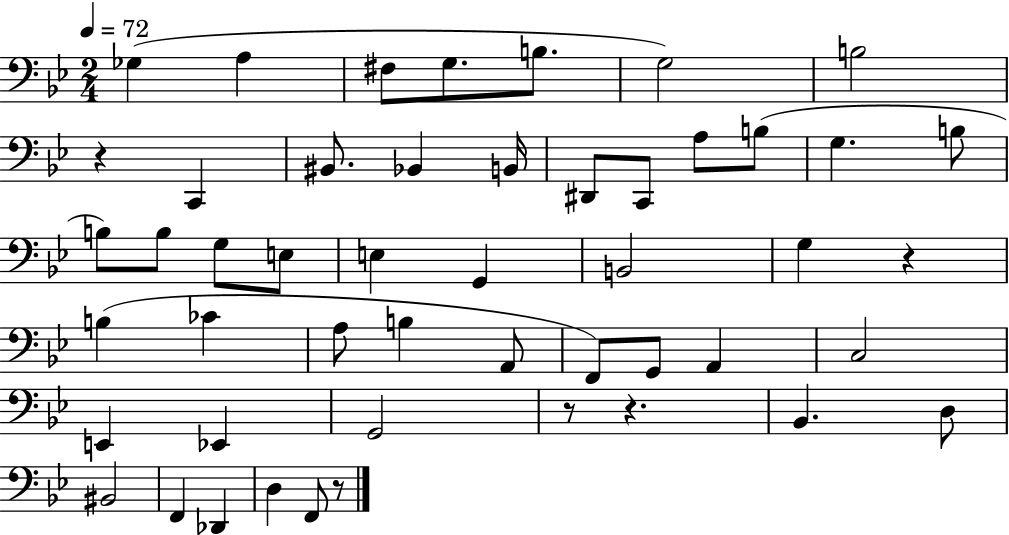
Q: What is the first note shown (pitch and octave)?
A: Gb3